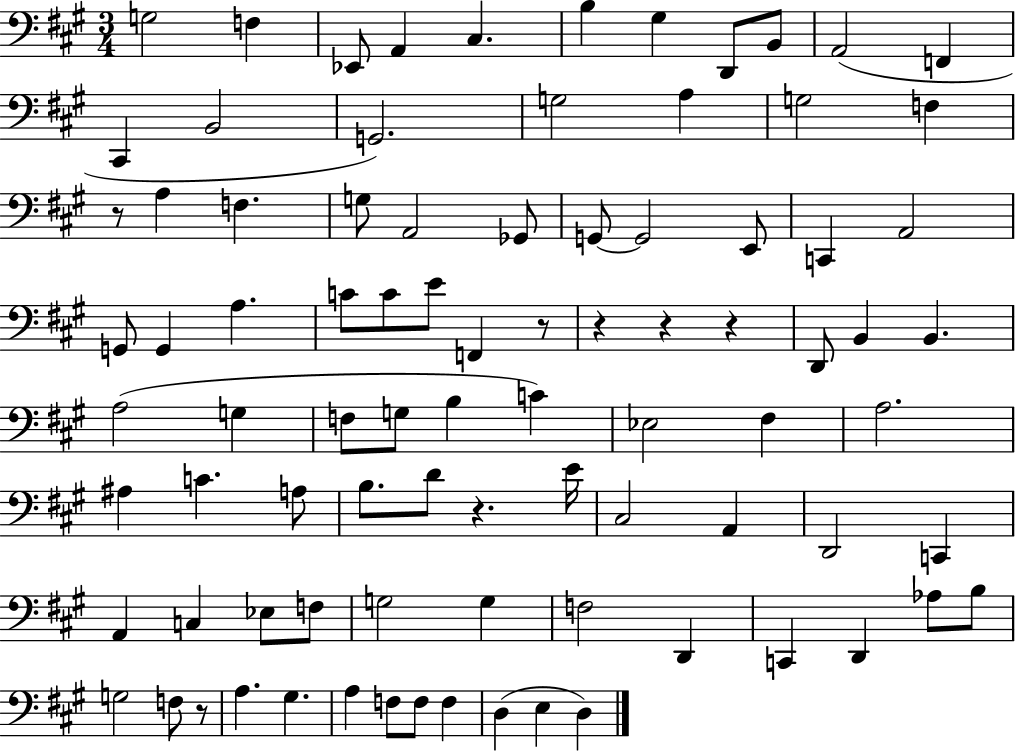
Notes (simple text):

G3/h F3/q Eb2/e A2/q C#3/q. B3/q G#3/q D2/e B2/e A2/h F2/q C#2/q B2/h G2/h. G3/h A3/q G3/h F3/q R/e A3/q F3/q. G3/e A2/h Gb2/e G2/e G2/h E2/e C2/q A2/h G2/e G2/q A3/q. C4/e C4/e E4/e F2/q R/e R/q R/q R/q D2/e B2/q B2/q. A3/h G3/q F3/e G3/e B3/q C4/q Eb3/h F#3/q A3/h. A#3/q C4/q. A3/e B3/e. D4/e R/q. E4/s C#3/h A2/q D2/h C2/q A2/q C3/q Eb3/e F3/e G3/h G3/q F3/h D2/q C2/q D2/q Ab3/e B3/e G3/h F3/e R/e A3/q. G#3/q. A3/q F3/e F3/e F3/q D3/q E3/q D3/q